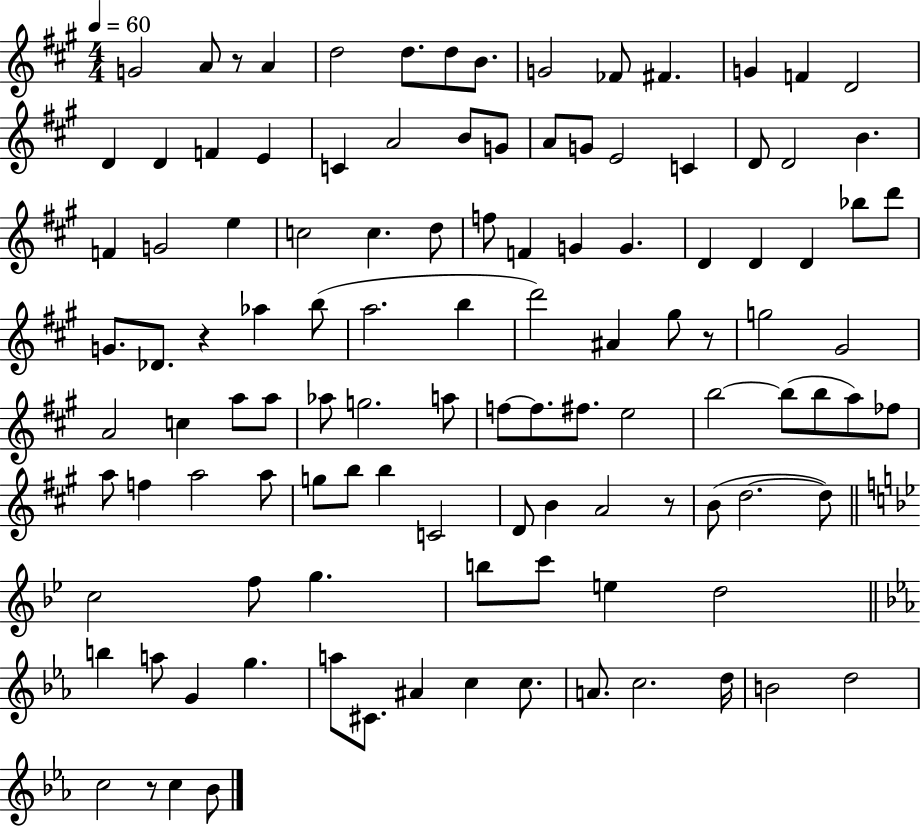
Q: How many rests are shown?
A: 5